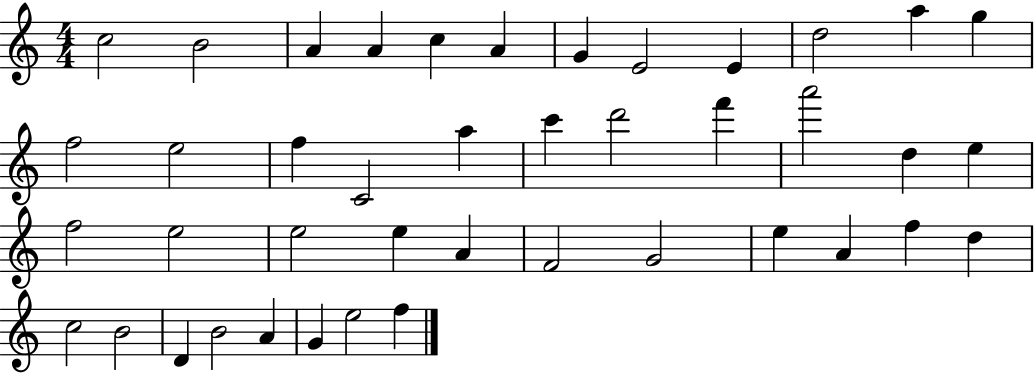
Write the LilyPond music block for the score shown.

{
  \clef treble
  \numericTimeSignature
  \time 4/4
  \key c \major
  c''2 b'2 | a'4 a'4 c''4 a'4 | g'4 e'2 e'4 | d''2 a''4 g''4 | \break f''2 e''2 | f''4 c'2 a''4 | c'''4 d'''2 f'''4 | a'''2 d''4 e''4 | \break f''2 e''2 | e''2 e''4 a'4 | f'2 g'2 | e''4 a'4 f''4 d''4 | \break c''2 b'2 | d'4 b'2 a'4 | g'4 e''2 f''4 | \bar "|."
}